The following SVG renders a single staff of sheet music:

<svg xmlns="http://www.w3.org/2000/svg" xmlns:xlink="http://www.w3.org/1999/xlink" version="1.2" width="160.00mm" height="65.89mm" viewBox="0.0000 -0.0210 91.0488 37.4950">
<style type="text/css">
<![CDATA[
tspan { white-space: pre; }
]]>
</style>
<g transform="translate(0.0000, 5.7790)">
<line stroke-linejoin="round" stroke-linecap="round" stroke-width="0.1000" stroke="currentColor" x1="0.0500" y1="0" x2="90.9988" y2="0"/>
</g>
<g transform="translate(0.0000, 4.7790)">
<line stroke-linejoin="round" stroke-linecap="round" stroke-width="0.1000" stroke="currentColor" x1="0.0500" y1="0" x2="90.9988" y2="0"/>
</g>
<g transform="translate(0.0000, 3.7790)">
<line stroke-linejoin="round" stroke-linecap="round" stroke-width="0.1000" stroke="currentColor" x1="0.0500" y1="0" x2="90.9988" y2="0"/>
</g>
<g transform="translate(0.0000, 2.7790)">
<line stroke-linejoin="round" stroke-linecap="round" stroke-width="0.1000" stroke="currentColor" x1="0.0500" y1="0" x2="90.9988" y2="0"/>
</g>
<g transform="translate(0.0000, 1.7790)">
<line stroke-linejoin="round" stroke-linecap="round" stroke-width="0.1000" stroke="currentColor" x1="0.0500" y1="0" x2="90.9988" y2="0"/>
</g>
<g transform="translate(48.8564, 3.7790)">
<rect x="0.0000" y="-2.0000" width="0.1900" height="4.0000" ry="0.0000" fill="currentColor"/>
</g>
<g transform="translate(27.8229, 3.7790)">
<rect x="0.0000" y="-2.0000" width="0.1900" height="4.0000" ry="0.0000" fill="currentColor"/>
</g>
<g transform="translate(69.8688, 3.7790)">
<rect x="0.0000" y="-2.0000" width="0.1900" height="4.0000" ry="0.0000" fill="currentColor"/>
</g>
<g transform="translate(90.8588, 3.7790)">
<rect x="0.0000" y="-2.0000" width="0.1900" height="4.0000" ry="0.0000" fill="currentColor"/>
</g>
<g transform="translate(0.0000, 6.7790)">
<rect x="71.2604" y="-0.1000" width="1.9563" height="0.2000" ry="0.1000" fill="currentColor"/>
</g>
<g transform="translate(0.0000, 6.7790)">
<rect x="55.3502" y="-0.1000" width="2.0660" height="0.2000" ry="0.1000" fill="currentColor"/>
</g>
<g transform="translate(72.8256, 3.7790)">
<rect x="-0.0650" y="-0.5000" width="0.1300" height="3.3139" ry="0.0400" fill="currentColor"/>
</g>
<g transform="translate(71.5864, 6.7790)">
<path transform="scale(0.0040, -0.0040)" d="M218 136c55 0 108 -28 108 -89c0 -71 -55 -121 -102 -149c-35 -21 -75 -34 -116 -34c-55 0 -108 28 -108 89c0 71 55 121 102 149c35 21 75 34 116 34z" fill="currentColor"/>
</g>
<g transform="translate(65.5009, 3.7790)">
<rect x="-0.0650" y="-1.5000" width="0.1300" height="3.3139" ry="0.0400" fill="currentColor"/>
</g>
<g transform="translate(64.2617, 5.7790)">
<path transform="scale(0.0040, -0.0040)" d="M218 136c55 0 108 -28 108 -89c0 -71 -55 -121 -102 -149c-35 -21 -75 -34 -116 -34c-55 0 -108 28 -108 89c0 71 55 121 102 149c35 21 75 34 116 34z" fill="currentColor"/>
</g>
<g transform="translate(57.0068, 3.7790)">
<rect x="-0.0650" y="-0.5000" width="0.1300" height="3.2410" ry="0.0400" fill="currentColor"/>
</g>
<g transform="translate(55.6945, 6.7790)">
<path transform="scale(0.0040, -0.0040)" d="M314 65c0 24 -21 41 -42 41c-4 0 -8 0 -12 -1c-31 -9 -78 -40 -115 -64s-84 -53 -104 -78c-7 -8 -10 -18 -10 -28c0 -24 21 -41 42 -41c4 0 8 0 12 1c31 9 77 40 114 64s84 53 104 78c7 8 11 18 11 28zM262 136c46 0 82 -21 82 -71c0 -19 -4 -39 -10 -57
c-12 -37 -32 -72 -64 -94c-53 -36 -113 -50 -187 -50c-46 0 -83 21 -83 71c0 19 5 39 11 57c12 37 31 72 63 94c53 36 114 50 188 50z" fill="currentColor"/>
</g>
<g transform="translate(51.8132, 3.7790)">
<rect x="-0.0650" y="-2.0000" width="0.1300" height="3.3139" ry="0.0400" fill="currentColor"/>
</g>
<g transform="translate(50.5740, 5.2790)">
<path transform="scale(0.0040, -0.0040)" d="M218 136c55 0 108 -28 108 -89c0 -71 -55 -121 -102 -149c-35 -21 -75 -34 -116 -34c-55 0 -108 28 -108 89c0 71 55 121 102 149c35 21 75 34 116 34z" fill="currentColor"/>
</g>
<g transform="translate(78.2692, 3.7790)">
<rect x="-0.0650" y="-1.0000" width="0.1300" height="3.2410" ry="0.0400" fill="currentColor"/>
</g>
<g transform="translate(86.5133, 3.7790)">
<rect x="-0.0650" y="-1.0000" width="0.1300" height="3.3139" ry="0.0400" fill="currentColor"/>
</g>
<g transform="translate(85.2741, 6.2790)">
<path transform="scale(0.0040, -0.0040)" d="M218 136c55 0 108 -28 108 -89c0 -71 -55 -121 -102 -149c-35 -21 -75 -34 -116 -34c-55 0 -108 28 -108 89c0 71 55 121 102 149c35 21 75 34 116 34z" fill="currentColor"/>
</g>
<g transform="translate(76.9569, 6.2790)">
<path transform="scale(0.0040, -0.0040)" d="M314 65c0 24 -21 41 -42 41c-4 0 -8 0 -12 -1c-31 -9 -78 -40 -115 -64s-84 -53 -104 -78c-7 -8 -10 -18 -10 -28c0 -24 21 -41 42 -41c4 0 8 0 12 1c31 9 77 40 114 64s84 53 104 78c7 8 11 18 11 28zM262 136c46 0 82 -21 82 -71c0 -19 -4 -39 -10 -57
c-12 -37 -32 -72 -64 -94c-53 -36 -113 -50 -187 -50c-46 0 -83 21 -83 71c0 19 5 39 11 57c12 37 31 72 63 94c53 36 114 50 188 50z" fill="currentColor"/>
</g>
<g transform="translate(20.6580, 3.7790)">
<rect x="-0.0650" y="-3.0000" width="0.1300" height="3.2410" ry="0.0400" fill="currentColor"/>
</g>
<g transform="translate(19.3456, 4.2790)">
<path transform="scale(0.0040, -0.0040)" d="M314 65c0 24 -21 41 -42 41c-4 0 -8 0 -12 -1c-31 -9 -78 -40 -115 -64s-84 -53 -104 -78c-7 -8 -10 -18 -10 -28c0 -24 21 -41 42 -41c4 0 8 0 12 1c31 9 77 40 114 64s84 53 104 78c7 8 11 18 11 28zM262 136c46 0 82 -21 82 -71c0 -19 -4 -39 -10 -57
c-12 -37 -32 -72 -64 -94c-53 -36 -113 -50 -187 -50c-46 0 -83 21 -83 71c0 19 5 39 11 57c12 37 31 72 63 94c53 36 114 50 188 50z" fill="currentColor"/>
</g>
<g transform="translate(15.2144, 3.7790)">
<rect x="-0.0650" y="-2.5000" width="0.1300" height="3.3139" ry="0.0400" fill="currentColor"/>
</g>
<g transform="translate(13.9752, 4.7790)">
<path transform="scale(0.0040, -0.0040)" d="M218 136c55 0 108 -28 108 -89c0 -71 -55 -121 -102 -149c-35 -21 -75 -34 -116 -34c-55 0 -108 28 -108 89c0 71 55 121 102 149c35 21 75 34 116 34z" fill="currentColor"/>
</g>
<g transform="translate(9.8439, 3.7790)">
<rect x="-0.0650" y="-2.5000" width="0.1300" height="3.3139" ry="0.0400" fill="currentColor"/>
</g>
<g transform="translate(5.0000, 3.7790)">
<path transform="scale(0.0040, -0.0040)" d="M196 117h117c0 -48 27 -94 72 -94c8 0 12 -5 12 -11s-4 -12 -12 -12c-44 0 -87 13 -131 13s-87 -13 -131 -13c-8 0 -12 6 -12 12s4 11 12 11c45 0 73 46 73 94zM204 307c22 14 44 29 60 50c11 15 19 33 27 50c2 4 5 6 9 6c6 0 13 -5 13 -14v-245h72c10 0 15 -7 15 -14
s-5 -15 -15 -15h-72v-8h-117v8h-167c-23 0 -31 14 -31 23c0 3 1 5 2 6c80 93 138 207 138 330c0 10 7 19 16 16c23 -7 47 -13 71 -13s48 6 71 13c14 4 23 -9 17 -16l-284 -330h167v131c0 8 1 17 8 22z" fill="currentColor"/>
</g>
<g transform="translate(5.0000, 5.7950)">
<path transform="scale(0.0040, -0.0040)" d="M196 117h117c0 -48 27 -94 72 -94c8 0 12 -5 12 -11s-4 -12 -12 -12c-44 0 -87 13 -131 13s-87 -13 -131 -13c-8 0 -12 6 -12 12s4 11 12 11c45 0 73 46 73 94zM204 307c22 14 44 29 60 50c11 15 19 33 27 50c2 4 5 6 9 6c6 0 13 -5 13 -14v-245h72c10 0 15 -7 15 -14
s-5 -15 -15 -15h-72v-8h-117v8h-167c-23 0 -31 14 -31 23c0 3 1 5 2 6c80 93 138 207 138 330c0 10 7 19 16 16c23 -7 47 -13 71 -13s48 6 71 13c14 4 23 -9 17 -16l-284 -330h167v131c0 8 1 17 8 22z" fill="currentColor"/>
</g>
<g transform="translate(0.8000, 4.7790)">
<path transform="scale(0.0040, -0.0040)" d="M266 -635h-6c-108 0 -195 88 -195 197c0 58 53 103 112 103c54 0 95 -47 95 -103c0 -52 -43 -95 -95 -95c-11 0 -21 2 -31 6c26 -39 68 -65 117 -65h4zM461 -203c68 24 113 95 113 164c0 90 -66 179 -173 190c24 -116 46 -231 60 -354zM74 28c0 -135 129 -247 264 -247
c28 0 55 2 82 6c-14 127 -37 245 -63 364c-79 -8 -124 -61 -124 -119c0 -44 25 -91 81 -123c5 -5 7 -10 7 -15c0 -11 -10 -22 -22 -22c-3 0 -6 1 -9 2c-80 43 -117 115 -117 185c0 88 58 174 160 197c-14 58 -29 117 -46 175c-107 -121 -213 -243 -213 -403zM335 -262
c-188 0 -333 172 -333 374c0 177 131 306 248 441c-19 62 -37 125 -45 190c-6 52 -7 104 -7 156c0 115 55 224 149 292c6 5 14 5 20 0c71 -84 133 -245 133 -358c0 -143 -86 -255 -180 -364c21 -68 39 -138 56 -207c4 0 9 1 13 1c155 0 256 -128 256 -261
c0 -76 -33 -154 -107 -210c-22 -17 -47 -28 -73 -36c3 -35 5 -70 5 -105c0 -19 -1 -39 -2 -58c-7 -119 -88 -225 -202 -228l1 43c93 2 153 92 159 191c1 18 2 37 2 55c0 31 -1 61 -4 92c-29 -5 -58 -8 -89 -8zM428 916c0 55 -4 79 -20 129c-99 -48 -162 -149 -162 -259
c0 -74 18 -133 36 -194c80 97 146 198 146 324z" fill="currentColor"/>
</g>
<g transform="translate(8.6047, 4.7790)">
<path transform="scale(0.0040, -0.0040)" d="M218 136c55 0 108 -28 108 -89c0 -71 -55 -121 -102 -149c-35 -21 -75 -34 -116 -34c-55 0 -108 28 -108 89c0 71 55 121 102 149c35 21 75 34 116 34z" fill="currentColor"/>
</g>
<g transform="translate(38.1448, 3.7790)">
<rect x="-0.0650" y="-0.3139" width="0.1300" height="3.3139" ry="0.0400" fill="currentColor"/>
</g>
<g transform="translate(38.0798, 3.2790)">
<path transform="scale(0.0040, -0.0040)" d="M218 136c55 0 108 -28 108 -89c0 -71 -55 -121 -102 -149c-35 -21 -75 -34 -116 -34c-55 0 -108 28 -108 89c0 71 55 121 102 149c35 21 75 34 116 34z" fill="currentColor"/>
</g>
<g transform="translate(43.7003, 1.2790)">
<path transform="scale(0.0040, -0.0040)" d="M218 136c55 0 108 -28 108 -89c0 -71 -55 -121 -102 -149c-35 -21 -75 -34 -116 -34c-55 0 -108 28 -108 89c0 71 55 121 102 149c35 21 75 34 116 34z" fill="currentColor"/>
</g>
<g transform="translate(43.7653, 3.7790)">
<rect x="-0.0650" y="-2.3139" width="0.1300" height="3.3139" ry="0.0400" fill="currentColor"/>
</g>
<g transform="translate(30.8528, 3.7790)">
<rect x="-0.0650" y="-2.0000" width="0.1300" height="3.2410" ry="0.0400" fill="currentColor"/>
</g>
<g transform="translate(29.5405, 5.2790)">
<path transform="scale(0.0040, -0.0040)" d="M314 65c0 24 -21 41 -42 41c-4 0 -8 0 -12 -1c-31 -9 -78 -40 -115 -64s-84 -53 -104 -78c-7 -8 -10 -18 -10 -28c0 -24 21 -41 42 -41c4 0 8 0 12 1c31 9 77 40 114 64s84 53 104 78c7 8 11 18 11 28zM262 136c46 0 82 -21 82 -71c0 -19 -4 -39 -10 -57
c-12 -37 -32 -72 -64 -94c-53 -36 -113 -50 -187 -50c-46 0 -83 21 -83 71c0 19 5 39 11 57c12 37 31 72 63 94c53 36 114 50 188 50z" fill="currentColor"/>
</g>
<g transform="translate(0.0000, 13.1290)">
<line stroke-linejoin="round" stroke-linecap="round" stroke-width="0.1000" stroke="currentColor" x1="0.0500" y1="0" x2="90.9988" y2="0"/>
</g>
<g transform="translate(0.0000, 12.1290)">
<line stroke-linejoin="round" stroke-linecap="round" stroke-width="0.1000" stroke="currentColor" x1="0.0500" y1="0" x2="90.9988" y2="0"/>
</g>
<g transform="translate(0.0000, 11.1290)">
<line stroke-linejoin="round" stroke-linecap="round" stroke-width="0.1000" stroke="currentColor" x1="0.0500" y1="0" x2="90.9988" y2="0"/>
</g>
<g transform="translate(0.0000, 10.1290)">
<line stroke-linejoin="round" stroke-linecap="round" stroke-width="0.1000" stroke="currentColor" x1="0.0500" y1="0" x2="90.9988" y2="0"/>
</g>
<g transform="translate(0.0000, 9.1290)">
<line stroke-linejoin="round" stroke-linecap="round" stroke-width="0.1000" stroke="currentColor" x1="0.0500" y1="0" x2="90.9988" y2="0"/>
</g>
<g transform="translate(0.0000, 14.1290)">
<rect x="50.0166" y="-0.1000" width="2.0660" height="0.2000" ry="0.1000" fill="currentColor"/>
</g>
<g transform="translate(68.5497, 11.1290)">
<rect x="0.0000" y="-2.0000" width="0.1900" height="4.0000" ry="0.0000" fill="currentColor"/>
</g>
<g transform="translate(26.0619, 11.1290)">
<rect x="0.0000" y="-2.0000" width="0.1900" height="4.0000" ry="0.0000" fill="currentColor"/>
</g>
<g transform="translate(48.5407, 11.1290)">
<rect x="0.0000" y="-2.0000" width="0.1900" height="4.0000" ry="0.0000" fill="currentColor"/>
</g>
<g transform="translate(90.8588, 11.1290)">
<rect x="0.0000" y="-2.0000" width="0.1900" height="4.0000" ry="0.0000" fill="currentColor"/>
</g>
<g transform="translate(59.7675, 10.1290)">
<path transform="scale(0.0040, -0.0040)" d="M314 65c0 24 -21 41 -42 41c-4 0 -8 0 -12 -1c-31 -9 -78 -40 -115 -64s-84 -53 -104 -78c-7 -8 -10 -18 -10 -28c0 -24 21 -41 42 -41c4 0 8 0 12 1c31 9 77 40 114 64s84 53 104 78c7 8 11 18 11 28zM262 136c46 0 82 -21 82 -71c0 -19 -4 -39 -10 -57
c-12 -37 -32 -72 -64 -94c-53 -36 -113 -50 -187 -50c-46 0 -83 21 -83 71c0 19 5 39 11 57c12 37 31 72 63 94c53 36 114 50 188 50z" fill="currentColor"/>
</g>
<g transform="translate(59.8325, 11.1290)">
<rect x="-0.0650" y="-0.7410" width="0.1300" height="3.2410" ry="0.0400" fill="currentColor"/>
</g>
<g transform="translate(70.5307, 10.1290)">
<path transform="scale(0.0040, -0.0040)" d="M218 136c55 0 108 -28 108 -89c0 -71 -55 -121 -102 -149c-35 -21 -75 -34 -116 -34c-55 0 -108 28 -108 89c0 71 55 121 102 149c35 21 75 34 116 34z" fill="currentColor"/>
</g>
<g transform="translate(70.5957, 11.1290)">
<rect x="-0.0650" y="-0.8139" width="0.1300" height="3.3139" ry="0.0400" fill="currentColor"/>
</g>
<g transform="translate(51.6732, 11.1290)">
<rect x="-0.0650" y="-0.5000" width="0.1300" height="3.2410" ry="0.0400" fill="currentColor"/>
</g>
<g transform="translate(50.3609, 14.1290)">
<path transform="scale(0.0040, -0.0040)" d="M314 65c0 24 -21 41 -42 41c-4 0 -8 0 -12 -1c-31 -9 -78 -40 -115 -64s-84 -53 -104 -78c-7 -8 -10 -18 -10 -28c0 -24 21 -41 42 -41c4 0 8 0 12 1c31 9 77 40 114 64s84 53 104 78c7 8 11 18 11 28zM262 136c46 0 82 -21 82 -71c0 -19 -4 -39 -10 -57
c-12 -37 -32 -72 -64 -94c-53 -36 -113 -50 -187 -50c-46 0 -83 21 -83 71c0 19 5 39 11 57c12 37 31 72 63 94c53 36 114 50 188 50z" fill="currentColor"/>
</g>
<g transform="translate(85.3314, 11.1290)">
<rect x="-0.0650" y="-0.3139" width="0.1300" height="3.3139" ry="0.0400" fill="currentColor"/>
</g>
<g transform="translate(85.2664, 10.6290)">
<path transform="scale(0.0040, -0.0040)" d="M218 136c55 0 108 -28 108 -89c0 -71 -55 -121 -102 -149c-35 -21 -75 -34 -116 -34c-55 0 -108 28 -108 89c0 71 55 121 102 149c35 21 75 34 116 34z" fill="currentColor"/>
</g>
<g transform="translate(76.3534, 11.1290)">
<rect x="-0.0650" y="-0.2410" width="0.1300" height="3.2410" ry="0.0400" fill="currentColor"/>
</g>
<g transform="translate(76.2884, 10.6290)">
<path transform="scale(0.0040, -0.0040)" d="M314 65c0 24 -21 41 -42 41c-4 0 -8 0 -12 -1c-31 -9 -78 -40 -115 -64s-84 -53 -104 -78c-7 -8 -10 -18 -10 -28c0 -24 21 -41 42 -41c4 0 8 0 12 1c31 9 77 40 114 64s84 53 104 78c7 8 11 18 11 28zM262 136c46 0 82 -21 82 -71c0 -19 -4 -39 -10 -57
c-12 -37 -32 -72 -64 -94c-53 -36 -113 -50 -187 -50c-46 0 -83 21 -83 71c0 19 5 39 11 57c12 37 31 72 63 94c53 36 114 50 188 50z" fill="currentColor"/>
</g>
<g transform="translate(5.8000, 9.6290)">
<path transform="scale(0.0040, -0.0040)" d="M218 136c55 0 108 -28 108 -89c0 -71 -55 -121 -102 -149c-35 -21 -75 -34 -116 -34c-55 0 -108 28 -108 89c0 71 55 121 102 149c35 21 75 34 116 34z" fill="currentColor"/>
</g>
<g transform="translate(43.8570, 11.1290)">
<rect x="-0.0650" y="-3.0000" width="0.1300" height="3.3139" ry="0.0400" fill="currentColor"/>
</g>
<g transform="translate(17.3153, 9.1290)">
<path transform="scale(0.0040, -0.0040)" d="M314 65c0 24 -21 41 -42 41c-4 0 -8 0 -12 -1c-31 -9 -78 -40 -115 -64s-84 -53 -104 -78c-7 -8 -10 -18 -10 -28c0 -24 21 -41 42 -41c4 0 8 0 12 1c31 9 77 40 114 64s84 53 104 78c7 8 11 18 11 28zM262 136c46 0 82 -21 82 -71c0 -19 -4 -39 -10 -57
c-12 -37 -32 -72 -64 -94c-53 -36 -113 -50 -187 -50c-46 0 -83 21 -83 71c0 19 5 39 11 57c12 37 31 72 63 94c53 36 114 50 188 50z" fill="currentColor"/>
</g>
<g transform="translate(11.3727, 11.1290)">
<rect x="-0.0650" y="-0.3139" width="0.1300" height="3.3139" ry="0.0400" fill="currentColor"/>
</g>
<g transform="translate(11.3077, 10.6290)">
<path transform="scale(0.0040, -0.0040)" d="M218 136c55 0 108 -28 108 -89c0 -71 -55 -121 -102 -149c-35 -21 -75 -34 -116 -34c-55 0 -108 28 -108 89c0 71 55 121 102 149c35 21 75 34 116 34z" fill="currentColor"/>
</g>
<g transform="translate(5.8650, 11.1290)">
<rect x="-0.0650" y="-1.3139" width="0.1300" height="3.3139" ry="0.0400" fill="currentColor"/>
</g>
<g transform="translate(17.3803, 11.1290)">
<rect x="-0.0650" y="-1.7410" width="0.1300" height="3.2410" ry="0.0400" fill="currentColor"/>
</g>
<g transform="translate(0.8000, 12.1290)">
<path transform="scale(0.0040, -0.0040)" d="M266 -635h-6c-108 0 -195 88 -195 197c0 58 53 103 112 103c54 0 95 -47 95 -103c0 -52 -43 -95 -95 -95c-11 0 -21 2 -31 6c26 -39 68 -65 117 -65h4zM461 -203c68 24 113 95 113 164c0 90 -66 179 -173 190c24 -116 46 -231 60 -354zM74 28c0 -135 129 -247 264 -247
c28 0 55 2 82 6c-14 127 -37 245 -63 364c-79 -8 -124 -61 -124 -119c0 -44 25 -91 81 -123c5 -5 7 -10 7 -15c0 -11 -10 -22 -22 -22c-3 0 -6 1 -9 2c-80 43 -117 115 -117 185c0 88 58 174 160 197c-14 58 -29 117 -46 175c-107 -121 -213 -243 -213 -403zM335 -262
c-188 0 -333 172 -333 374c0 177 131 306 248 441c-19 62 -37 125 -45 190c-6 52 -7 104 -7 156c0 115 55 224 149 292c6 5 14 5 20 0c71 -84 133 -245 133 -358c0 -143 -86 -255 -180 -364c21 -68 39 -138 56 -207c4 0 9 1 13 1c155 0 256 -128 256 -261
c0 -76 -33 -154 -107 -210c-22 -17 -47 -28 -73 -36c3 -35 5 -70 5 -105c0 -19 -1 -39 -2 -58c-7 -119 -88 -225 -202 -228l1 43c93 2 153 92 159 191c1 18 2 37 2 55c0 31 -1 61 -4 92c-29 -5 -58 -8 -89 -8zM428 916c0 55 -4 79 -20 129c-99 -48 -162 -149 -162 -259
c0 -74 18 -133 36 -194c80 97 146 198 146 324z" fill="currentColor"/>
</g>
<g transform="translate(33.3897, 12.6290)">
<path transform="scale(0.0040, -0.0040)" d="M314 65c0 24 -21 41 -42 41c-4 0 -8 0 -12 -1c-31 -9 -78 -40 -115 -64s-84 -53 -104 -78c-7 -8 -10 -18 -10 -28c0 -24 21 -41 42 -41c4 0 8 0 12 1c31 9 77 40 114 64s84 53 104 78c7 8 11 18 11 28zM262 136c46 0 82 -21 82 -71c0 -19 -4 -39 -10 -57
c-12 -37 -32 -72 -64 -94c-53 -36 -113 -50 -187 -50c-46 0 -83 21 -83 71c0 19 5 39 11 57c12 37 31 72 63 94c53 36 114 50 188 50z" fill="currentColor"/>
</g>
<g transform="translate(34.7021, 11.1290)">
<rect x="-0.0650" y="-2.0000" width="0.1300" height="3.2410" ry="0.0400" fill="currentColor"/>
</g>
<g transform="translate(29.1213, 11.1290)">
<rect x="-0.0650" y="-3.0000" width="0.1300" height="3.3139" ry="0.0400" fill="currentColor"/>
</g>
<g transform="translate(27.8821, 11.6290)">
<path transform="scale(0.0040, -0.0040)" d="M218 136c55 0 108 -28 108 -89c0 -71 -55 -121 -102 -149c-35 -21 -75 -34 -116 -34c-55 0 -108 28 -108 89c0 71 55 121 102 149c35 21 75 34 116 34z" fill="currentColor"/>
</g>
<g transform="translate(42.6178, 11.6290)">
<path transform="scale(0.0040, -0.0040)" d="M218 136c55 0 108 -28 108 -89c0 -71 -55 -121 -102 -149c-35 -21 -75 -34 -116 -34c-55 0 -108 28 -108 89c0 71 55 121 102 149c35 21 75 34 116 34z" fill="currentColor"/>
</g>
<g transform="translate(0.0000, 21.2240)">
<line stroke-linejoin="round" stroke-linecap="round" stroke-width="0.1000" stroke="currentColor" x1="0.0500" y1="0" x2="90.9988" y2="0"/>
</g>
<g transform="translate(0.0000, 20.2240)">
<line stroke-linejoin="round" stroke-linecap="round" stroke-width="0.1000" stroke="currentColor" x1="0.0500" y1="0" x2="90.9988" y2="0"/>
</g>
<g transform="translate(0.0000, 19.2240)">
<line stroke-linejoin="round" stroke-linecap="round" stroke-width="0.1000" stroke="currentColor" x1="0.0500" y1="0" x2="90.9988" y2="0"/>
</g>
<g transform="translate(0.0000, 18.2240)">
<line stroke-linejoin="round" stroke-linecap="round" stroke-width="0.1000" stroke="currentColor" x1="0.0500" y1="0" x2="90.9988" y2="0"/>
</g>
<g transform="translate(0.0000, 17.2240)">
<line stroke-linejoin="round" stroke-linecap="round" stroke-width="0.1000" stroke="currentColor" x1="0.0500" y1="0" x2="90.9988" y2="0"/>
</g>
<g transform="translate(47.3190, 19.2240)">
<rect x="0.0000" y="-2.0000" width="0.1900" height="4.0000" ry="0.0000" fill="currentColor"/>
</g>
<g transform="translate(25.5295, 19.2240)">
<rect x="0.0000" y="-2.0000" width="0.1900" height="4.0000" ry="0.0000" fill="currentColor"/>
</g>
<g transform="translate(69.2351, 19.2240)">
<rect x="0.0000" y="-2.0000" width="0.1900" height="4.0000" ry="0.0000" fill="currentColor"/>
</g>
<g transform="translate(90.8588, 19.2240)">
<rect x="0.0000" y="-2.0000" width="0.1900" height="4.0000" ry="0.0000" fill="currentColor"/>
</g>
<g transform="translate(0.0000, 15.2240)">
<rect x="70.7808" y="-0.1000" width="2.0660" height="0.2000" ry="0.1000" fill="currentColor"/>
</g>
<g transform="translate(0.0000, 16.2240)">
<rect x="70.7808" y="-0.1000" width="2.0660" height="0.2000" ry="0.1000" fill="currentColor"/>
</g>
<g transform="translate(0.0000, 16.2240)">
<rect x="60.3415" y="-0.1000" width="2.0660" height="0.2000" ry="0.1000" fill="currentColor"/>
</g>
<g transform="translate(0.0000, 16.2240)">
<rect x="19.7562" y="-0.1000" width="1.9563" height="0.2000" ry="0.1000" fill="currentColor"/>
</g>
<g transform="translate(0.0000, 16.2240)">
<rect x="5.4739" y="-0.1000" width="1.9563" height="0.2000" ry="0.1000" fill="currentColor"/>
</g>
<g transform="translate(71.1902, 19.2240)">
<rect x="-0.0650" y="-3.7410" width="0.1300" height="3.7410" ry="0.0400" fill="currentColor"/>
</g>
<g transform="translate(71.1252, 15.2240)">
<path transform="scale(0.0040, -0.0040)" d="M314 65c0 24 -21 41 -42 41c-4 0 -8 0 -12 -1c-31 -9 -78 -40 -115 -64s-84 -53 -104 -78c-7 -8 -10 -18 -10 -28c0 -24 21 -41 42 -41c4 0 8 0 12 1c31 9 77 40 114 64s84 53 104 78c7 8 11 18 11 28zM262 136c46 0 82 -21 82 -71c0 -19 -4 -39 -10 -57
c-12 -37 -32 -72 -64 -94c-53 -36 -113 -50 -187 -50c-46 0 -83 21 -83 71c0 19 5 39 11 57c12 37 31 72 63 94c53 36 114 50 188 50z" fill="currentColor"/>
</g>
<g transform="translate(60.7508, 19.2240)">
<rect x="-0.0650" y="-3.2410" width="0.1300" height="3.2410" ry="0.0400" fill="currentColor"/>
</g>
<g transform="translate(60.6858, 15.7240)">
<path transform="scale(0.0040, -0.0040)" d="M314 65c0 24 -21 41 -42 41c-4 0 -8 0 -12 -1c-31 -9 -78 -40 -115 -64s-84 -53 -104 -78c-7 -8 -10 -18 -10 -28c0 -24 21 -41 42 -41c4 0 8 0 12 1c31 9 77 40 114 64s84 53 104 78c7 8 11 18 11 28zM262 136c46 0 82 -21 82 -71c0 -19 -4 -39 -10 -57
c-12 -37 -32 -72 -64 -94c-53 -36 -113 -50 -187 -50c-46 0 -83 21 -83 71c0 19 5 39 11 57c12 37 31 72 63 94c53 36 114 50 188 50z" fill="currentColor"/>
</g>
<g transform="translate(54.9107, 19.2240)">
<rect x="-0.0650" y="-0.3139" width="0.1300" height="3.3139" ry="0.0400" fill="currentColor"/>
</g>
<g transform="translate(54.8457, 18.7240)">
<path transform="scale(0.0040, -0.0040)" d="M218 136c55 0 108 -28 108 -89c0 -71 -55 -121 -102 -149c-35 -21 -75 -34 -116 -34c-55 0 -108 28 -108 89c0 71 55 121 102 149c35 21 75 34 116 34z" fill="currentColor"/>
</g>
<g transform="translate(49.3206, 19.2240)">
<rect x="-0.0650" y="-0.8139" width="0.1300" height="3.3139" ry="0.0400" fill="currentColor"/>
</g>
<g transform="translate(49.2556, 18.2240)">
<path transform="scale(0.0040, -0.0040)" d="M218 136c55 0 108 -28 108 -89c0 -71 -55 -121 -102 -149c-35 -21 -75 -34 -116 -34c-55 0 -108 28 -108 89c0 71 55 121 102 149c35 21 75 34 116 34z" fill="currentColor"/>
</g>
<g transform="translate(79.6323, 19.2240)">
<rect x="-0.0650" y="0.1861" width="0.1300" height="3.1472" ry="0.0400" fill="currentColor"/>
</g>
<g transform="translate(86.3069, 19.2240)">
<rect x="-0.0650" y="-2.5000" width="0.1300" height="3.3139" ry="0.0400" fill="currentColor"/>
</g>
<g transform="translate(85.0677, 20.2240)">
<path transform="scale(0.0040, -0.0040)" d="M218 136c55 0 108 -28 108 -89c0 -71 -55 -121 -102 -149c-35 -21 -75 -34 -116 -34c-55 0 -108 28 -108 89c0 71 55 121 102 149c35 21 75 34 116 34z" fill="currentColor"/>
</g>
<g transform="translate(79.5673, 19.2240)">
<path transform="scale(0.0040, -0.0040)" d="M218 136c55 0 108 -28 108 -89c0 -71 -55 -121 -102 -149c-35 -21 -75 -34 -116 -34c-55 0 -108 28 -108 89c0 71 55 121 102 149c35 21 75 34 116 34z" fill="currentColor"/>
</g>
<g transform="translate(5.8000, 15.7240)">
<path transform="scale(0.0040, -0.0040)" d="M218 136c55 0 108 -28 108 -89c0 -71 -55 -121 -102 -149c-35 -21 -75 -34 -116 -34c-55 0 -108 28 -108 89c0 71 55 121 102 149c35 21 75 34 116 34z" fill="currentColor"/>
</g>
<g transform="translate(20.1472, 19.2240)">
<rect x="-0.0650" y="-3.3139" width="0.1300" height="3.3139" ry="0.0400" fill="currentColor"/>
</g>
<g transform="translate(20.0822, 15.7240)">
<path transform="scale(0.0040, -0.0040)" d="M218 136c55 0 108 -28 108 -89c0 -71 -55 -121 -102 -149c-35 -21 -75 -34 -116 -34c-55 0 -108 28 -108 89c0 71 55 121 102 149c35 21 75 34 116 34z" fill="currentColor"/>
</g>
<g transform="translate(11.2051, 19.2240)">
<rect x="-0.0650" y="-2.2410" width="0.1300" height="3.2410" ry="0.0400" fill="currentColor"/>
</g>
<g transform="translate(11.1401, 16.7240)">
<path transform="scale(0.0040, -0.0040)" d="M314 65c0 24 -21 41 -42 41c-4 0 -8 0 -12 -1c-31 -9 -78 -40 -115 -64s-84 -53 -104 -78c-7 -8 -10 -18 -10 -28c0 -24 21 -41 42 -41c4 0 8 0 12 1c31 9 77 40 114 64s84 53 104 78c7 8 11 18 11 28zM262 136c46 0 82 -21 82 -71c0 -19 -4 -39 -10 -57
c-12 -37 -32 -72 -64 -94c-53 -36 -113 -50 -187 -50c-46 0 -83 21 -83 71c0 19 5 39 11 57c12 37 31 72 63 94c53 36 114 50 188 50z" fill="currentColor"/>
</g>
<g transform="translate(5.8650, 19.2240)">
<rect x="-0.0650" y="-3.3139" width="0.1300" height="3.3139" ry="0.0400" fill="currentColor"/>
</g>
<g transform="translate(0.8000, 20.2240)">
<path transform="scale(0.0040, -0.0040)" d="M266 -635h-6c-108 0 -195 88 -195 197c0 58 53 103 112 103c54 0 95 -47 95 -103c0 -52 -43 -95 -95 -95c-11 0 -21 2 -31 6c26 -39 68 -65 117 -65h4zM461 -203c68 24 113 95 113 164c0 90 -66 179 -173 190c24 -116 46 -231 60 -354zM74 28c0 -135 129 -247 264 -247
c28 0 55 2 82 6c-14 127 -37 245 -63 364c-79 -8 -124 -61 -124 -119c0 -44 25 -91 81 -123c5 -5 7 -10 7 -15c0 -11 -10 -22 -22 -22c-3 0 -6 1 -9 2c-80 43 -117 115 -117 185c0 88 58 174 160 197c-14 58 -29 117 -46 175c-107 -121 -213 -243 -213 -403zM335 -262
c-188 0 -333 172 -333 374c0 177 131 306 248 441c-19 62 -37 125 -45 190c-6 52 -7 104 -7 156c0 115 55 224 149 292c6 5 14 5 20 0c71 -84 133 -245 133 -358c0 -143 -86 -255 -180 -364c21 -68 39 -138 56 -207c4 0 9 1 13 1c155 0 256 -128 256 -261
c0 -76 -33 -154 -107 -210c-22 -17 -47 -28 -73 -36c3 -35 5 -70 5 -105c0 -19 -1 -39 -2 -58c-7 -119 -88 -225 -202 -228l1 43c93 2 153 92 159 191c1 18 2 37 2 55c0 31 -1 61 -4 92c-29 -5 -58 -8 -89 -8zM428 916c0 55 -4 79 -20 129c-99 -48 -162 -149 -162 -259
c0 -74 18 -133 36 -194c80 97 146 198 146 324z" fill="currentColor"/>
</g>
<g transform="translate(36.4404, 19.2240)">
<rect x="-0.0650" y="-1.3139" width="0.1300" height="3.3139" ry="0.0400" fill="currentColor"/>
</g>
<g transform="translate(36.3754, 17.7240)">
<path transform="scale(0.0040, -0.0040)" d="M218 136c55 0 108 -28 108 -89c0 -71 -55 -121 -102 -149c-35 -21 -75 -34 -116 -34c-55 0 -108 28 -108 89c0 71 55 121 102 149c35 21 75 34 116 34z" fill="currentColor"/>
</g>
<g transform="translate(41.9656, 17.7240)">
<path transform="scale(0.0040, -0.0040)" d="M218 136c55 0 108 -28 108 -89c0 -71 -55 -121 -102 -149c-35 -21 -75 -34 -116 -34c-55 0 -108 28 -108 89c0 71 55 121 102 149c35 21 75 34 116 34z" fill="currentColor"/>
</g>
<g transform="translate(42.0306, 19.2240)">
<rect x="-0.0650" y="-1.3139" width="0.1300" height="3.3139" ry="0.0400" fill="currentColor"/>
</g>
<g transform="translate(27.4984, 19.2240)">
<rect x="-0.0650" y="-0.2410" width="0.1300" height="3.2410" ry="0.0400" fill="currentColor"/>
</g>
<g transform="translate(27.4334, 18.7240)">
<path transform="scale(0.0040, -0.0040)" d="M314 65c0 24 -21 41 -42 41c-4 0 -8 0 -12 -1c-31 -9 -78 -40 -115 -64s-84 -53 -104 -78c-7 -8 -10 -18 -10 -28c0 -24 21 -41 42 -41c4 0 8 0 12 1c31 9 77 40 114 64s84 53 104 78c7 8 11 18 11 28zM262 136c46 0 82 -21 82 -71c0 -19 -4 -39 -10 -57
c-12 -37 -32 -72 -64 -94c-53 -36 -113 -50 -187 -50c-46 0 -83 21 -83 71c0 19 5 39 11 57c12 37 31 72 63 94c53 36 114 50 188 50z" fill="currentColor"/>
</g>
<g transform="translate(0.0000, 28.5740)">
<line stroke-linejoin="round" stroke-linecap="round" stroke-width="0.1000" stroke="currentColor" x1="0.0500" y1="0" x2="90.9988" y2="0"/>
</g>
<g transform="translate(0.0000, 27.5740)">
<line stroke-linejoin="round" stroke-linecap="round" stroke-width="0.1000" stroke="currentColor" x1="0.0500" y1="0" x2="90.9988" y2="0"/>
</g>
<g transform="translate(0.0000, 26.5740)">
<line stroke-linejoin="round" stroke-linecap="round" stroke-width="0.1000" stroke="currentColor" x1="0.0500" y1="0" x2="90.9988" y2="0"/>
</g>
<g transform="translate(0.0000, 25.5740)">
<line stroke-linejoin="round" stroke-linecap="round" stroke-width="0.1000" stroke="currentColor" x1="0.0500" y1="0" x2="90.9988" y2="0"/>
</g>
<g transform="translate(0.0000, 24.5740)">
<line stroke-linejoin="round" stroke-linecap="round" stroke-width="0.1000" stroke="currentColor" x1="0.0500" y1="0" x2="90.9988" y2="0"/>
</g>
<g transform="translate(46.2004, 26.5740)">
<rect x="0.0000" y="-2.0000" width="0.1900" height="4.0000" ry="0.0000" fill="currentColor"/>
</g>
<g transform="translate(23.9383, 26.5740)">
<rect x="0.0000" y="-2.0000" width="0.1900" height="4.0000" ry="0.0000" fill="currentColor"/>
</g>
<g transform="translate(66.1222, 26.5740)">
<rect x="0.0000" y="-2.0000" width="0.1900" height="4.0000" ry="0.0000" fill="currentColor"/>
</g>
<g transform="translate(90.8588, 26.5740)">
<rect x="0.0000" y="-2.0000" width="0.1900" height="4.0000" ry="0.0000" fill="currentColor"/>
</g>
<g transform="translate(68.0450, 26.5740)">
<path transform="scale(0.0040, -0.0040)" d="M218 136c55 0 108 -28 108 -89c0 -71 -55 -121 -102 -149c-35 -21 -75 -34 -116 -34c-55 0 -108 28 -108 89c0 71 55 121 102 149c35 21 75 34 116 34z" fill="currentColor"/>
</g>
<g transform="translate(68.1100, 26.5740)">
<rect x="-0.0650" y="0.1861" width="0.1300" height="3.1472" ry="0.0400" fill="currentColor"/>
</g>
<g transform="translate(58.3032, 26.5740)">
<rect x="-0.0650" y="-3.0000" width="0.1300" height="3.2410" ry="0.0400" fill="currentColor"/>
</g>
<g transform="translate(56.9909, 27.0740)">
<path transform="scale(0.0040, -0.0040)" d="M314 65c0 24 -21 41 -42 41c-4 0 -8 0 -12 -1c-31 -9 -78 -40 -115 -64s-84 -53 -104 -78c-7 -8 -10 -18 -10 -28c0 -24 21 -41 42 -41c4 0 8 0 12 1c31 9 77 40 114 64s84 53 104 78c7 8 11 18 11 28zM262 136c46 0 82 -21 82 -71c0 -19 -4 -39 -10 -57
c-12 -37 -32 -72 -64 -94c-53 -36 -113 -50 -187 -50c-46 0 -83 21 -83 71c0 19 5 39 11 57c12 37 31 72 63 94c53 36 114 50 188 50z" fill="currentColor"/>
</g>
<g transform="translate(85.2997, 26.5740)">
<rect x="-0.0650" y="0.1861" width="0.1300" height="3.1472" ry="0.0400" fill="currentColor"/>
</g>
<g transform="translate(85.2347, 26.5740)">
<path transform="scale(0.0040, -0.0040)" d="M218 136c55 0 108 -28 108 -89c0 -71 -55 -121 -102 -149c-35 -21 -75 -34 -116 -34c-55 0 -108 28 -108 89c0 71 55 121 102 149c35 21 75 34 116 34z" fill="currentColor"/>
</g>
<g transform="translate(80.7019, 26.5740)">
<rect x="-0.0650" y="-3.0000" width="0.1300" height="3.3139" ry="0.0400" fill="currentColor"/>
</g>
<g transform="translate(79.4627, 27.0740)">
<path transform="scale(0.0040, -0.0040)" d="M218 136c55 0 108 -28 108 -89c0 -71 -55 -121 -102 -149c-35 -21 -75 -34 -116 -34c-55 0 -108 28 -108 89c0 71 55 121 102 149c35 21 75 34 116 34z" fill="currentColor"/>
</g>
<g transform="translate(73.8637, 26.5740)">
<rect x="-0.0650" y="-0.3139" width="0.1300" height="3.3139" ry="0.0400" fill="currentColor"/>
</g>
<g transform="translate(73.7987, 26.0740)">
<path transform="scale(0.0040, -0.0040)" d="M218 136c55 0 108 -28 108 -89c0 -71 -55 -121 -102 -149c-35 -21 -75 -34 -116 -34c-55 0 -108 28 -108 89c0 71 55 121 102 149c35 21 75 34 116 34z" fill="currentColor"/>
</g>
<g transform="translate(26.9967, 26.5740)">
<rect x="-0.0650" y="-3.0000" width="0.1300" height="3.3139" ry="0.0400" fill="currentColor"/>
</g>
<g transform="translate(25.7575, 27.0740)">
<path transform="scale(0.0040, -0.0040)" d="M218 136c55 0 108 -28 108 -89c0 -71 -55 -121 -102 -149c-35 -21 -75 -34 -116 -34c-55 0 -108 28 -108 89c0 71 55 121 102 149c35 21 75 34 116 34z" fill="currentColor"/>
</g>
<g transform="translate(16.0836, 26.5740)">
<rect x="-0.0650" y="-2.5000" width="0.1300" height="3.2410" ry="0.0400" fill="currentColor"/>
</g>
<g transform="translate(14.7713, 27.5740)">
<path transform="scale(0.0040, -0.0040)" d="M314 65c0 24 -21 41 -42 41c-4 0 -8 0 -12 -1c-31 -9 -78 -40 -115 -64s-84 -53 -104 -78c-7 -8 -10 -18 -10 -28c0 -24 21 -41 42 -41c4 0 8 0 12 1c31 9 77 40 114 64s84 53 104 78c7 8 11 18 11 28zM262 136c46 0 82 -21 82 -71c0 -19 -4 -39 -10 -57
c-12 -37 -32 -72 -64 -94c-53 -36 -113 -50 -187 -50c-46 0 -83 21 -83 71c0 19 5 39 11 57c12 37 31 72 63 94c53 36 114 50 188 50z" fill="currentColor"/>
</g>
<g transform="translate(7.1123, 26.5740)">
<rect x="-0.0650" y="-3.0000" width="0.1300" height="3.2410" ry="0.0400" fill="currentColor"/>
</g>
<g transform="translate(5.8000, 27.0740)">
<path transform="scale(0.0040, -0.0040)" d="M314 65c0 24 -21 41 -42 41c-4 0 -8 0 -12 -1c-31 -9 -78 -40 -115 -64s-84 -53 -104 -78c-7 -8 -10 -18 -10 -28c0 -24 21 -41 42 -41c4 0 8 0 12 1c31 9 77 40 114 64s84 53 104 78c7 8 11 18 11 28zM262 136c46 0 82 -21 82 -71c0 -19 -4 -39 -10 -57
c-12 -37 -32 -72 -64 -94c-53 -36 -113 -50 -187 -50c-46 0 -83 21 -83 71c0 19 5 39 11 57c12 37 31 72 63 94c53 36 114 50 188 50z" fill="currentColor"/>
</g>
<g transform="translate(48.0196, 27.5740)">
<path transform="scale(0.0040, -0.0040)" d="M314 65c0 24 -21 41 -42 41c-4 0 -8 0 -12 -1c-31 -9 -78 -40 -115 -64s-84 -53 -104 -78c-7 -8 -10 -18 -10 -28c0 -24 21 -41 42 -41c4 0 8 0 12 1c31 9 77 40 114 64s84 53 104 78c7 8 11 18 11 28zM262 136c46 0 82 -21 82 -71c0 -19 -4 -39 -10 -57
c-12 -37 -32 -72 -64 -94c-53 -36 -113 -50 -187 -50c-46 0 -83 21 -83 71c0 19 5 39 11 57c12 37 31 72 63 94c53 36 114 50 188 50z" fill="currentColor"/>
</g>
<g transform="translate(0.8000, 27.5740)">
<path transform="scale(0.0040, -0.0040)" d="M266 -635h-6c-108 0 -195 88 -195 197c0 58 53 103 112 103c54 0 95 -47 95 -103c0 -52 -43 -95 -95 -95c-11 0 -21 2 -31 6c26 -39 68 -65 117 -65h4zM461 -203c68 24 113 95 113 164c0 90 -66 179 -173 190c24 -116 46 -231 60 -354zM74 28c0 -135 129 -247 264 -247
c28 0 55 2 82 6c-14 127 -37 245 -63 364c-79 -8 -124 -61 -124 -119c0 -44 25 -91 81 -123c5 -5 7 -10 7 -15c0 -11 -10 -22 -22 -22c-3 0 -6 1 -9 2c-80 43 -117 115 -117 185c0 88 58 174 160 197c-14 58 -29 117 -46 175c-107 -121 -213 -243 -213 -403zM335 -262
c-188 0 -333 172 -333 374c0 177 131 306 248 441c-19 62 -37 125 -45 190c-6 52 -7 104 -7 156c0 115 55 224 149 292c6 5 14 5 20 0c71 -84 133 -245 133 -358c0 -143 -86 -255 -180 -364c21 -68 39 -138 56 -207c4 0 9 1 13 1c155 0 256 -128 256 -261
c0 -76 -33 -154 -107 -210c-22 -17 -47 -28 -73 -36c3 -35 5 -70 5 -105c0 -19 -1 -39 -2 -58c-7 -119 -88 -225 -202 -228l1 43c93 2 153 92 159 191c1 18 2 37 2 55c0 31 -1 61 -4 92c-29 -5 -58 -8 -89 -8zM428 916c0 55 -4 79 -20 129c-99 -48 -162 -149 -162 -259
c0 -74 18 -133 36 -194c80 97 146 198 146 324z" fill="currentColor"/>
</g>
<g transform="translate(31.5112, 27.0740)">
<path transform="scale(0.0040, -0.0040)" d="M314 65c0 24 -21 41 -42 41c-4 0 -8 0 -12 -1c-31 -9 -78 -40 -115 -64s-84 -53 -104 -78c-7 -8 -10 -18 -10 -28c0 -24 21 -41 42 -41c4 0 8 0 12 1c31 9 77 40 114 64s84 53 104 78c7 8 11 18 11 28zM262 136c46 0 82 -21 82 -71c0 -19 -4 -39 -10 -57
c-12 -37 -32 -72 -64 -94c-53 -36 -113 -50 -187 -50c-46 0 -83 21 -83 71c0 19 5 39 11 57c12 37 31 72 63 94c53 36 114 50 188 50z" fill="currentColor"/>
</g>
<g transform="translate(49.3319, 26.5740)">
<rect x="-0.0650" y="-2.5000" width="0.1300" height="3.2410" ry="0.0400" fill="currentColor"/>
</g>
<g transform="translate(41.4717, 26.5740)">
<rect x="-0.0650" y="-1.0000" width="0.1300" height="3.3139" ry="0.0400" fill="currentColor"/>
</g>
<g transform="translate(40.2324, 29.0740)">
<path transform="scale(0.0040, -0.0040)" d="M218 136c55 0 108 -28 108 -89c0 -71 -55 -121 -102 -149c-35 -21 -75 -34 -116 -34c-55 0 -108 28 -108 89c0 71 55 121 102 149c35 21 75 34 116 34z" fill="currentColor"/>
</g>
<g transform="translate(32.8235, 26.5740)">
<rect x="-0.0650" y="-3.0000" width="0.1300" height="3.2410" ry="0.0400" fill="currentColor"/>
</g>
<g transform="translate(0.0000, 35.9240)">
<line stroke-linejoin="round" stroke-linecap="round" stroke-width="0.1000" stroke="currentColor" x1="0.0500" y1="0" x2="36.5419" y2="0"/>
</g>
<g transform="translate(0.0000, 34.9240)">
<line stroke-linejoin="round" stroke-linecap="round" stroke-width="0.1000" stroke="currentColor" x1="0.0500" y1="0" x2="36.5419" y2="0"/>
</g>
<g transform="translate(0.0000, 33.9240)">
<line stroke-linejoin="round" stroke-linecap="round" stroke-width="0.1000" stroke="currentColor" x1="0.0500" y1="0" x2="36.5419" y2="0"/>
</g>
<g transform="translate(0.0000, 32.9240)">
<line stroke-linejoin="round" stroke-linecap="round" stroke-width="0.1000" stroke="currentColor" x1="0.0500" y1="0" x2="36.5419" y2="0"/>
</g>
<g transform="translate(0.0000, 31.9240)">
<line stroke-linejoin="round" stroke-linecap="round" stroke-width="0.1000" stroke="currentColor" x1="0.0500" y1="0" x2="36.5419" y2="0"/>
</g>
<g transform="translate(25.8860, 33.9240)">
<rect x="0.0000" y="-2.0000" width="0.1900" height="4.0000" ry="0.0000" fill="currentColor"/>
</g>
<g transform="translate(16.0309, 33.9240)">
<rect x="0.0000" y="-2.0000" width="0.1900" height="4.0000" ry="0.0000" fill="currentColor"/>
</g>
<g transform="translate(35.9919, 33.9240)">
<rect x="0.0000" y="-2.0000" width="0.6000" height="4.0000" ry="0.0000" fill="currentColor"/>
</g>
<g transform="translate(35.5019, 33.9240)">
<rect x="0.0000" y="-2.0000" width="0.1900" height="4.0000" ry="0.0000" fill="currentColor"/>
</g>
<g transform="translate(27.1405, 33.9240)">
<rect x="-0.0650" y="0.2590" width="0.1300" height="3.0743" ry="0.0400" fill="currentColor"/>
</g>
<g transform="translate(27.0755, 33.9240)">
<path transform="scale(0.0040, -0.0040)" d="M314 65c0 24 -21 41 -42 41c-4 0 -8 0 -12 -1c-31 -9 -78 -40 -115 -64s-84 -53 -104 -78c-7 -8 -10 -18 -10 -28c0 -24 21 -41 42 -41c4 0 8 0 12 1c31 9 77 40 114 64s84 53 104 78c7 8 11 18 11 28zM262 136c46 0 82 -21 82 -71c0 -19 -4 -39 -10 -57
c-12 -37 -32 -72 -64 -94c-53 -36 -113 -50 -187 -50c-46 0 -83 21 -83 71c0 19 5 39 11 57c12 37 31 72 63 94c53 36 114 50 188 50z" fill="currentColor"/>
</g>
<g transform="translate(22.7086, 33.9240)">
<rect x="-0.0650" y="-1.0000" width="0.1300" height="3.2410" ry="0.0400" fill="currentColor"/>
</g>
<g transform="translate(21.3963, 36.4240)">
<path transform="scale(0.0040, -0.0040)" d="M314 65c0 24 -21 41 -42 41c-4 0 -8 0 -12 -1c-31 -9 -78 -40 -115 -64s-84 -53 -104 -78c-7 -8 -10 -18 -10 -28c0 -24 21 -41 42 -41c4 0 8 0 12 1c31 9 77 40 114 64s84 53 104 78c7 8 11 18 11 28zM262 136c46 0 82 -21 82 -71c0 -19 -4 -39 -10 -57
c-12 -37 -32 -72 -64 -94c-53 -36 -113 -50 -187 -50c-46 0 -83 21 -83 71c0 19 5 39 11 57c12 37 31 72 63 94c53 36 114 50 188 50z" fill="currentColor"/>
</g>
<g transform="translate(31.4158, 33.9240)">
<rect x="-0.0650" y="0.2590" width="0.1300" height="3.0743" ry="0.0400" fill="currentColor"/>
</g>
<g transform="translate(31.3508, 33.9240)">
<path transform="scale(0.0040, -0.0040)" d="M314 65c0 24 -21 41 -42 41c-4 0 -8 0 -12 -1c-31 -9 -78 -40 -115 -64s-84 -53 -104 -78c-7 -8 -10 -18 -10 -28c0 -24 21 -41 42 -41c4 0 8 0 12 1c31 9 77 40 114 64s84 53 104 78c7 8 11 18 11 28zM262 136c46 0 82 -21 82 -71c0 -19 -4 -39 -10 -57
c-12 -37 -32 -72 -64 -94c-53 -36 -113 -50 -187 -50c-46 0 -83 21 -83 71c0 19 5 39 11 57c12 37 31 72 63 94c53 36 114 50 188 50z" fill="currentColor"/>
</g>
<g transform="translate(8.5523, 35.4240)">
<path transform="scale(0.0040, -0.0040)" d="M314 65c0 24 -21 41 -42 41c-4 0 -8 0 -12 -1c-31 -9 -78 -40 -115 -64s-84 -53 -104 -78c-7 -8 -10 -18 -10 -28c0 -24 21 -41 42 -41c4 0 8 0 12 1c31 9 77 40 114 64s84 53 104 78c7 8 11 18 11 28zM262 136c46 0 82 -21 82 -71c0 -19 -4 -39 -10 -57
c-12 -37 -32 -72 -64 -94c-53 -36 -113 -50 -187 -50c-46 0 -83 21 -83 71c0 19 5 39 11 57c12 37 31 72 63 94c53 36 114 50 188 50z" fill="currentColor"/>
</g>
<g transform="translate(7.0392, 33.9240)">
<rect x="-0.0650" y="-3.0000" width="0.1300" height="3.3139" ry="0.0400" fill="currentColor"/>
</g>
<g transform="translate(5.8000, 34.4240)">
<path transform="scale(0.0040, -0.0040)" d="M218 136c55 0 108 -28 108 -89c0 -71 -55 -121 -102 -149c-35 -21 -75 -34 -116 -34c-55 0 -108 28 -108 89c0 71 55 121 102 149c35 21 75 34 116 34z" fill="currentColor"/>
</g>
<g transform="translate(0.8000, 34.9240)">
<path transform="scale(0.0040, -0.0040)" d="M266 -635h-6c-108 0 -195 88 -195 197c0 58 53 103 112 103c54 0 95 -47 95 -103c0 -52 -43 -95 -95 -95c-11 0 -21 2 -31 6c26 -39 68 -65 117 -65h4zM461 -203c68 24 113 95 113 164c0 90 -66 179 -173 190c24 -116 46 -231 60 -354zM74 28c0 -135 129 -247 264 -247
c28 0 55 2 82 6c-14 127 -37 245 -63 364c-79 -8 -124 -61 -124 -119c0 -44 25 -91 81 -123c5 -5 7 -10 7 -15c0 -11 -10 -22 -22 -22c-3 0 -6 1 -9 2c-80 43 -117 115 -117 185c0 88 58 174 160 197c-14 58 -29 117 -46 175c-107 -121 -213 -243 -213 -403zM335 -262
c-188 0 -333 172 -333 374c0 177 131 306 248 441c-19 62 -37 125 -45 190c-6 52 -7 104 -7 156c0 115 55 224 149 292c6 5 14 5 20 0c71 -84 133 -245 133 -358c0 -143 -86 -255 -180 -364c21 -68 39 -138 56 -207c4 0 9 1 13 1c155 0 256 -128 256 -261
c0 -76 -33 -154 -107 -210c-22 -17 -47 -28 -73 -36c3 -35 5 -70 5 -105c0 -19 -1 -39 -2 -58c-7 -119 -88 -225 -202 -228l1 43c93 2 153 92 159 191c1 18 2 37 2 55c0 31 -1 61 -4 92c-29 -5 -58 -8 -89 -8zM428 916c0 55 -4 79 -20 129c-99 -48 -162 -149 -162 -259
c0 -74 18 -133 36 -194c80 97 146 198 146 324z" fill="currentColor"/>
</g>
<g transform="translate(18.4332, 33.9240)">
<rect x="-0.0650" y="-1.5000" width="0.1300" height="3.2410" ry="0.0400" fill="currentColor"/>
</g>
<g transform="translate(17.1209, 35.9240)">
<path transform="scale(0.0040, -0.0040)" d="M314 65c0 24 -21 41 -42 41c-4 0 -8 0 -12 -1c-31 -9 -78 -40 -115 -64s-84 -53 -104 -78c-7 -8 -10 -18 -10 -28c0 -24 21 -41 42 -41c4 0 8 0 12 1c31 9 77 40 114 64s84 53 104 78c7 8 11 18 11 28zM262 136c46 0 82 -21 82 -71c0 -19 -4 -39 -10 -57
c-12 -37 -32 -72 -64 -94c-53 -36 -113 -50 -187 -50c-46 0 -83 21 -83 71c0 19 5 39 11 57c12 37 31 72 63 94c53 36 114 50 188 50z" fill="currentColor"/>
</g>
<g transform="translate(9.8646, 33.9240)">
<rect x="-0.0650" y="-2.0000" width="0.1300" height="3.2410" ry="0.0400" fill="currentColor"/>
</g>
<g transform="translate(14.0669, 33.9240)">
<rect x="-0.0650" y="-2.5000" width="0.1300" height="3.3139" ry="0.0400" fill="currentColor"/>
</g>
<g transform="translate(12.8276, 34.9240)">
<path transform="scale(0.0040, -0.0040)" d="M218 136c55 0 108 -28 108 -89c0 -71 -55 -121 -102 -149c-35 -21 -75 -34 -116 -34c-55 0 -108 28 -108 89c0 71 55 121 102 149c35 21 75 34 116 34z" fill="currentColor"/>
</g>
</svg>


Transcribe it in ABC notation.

X:1
T:
M:4/4
L:1/8
K:C
G2 G2 A4 | F4 c2 g2 | F2 C4 E2 | C2 D4 D2 |
e2 c2 f4 | A2 F4 A2 | C4 d4 | d2 c4 c2 |
b2 g4 b2 | c4 e2 e2 | d2 c2 b4 | c'4 B2 G2 |
A4 G4 | A2 A4 D2 | G4 A4 | B2 c2 A2 B2 |
A2 F4 G2 | E4 D4 | B4 B4 |]